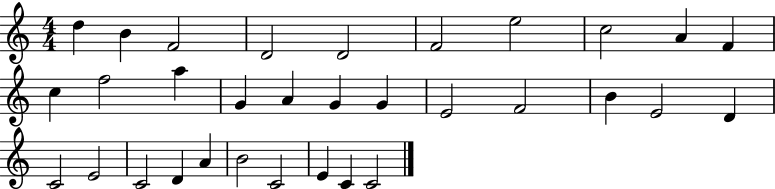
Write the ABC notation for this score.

X:1
T:
M:4/4
L:1/8
K:C
d2 B2 F4 | D4 D4 | F4 e4 | c4 A2 F2 |
c2 f4 a2 | G2 A2 G2 G2 | E4 F4 | B2 E4 D2 |
C4 E4 | C4 D2 A2 | B4 C4 | E2 C2 C4 |]